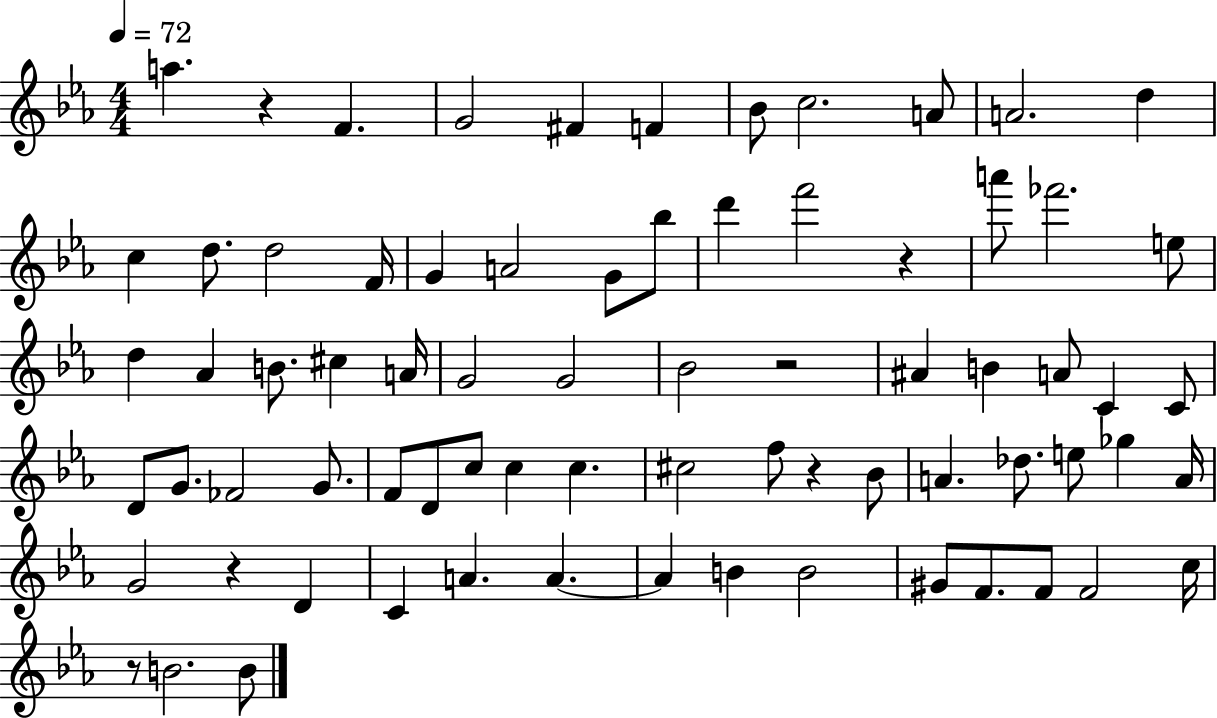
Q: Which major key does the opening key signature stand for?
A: Eb major